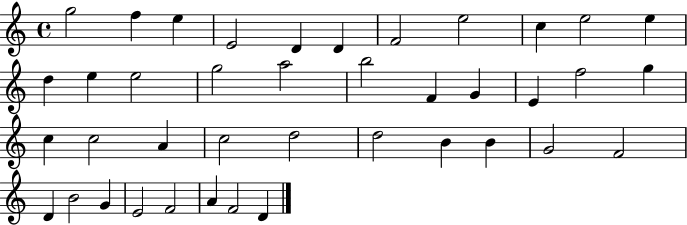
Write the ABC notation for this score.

X:1
T:
M:C
L:1/8
K:C
g4 f2 e2 | E4 D2 D2 | F4 e4 | c2 e4 e2 |
d2 e2 e4 | g4 a4 | b4 F2 G2 | E2 f4 g2 |
c2 c4 A2 | c4 d4 | d4 B2 B2 | G4 F4 |
D2 B4 G2 | E4 F4 | A2 F4 D2 |]